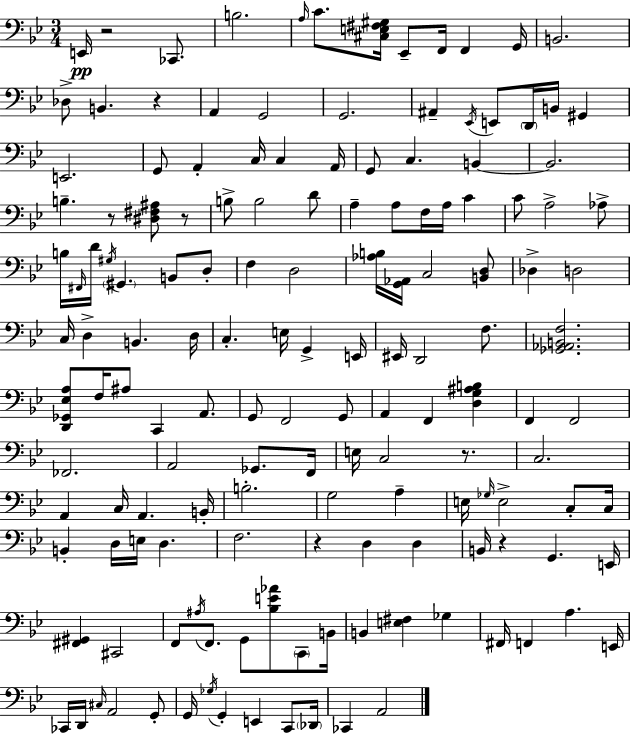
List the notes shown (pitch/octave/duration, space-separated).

E2/s R/h Cb2/e. B3/h. {A3/s} C4/e. [C#3,E3,F#3,G#3]/s Eb2/e F2/s F2/q G2/s B2/h. Db3/e B2/q. R/q A2/q G2/h G2/h. A#2/q {Eb2/s} E2/e D2/s B2/s G#2/q E2/h. G2/e A2/q C3/s C3/q A2/s G2/e C3/q. B2/q B2/h. B3/q. R/e [D#3,F#3,A#3]/e R/e B3/e B3/h D4/e A3/q A3/e F3/s A3/s C4/q C4/e A3/h Ab3/e B3/s {F#2/s} D4/s {G#3/s} G#2/q. B2/e D3/e F3/q D3/h [Ab3,B3]/s [G2,Ab2]/s C3/h [B2,D3]/e Db3/q D3/h C3/s D3/q B2/q. D3/s C3/q. E3/s G2/q E2/s E#2/s D2/h F3/e. [Gb2,Ab2,B2,F3]/h. [D2,Gb2,Eb3,A3]/e F3/s A#3/e C2/q A2/e. G2/e F2/h G2/e A2/q F2/q [D3,G3,A#3,B3]/q F2/q F2/h Fb2/h. A2/h Gb2/e. F2/s E3/s C3/h R/e. C3/h. A2/q C3/s A2/q. B2/s B3/h. G3/h A3/q E3/s {Gb3/s} E3/h C3/e C3/s B2/q D3/s E3/s D3/q. F3/h. R/q D3/q D3/q B2/s R/q G2/q. E2/s [F#2,G#2]/q C#2/h F2/e {A#3/s} F2/e. G2/e [Bb3,E4,Ab4]/e C2/e B2/s B2/q [E3,F#3]/q Gb3/q F#2/s F2/q A3/q. E2/s Cb2/s D2/s {C#3/s} A2/h G2/e G2/s {Gb3/s} G2/q E2/q C2/e Db2/s Cb2/q A2/h